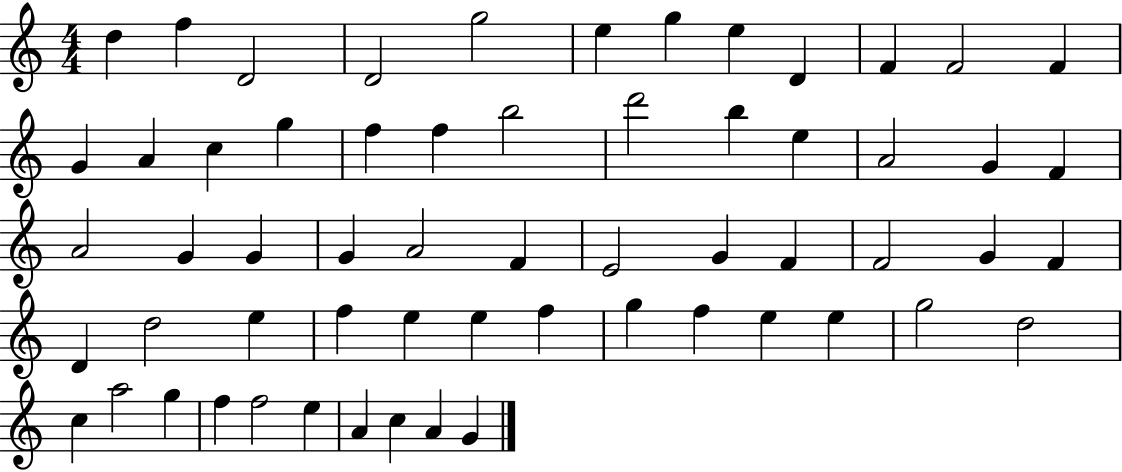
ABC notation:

X:1
T:
M:4/4
L:1/8
K:C
d2 f2 D4 | D4 g4 | e2 g2 e2 D2 | F2 F4 F2 |
G2 A2 c2 g2 | f2 f2 b4 | d'4 b2 e2 | A4 G2 F2 |
A4 G2 G2 | G2 A4 F2 | E4 G2 F2 | F4 G2 F2 |
D2 d4 e2 | f2 e2 e2 f2 | g2 f2 e2 e2 | g4 d4 |
c2 a4 g2 | f2 f4 e2 | A2 c2 A2 G2 |]